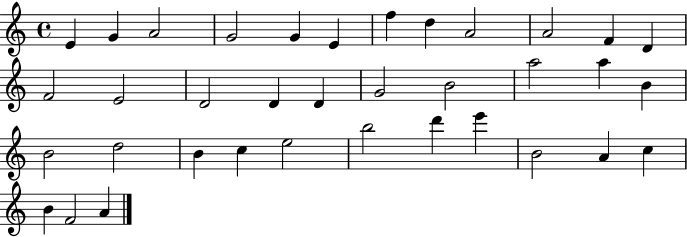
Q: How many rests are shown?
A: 0